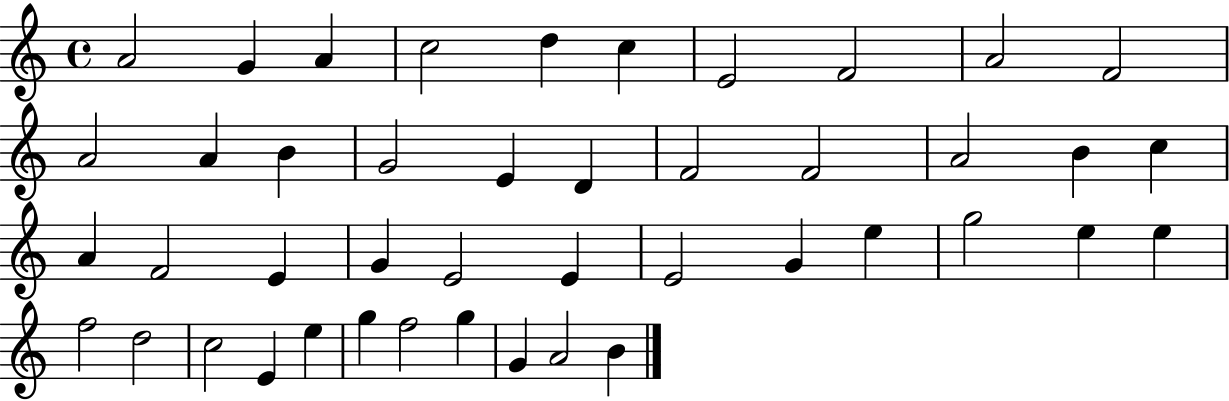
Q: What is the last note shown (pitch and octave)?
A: B4